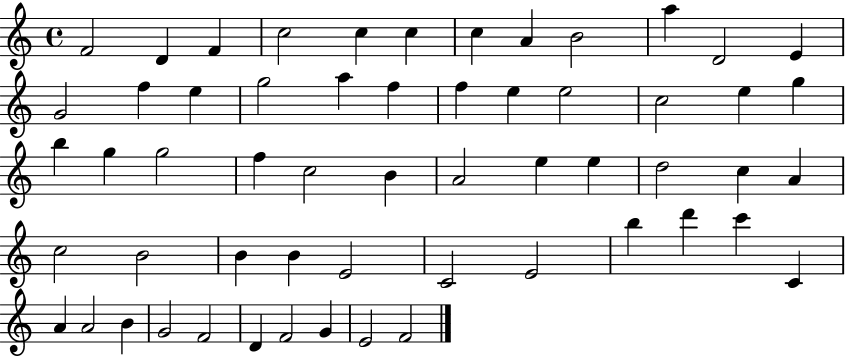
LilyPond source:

{
  \clef treble
  \time 4/4
  \defaultTimeSignature
  \key c \major
  f'2 d'4 f'4 | c''2 c''4 c''4 | c''4 a'4 b'2 | a''4 d'2 e'4 | \break g'2 f''4 e''4 | g''2 a''4 f''4 | f''4 e''4 e''2 | c''2 e''4 g''4 | \break b''4 g''4 g''2 | f''4 c''2 b'4 | a'2 e''4 e''4 | d''2 c''4 a'4 | \break c''2 b'2 | b'4 b'4 e'2 | c'2 e'2 | b''4 d'''4 c'''4 c'4 | \break a'4 a'2 b'4 | g'2 f'2 | d'4 f'2 g'4 | e'2 f'2 | \break \bar "|."
}